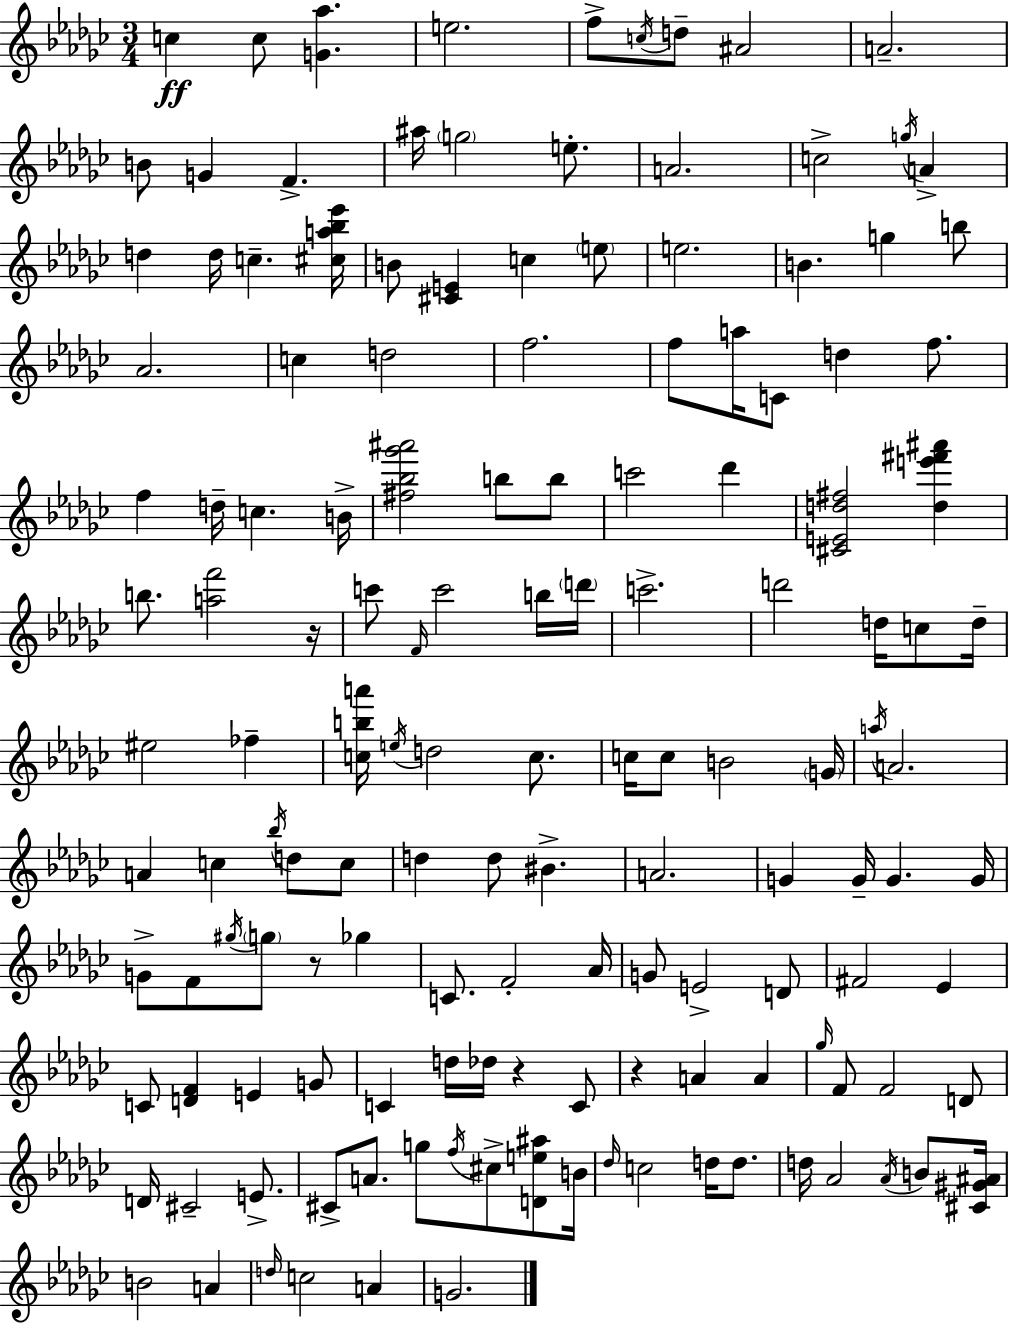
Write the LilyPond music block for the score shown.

{
  \clef treble
  \numericTimeSignature
  \time 3/4
  \key ees \minor
  c''4\ff c''8 <g' aes''>4. | e''2. | f''8-> \acciaccatura { c''16 } d''8-- ais'2 | a'2.-- | \break b'8 g'4 f'4.-> | ais''16 \parenthesize g''2 e''8.-. | a'2. | c''2-> \acciaccatura { g''16 } a'4-> | \break d''4 d''16 c''4.-- <cis'' a'' bes'' ees'''>16 | b'8 <cis' e'>4 c''4 \parenthesize e''8 | e''2. | b'4. g''4 b''8 | \break aes'2. | c''4 d''2 | f''2. | f''8 a''16 c'8 d''4 f''8. | \break f''4 d''16-- c''4. b'16-> | <fis'' bes'' ges''' ais'''>2 b''8 b''8 | c'''2 des'''4 | <cis' e' d'' fis''>2 <d'' e''' fis''' ais'''>4 | \break b''8. <a'' f'''>2 r16 | c'''8 \grace { f'16 } c'''2 b''16 \parenthesize d'''16 | c'''2.-> | d'''2 d''16 c''8 d''16-- | \break eis''2 fes''4-- | <c'' b'' a'''>16 \acciaccatura { e''16 } d''2 c''8. | c''16 c''8 b'2 \parenthesize g'16 | \acciaccatura { a''16 } a'2. | \break a'4 c''4 \acciaccatura { bes''16 } d''8 c''8 | d''4 d''8 bis'4.-> | a'2. | g'4 g'16-- g'4. g'16 | \break g'8-> f'8 \acciaccatura { gis''16 } \parenthesize g''8 r8 ges''4 | c'8. f'2-. aes'16 | g'8 e'2-> d'8 | fis'2 ees'4 | \break c'8 <d' f'>4 e'4 g'8 | c'4 d''16 des''16 r4 c'8 | r4 a'4 a'4 | \grace { ges''16 } f'8 f'2 d'8 | \break d'16 cis'2-- e'8.-> | cis'8-> a'8. g''8 \acciaccatura { f''16 } cis''8-> <d' e'' ais''>8 b'16 | \grace { des''16 } c''2 d''16 d''8. | d''16 aes'2 \acciaccatura { aes'16 } b'8 <cis' gis' ais'>16 | \break b'2 a'4 | \grace { d''16 } c''2 a'4 | g'2. | \bar "|."
}